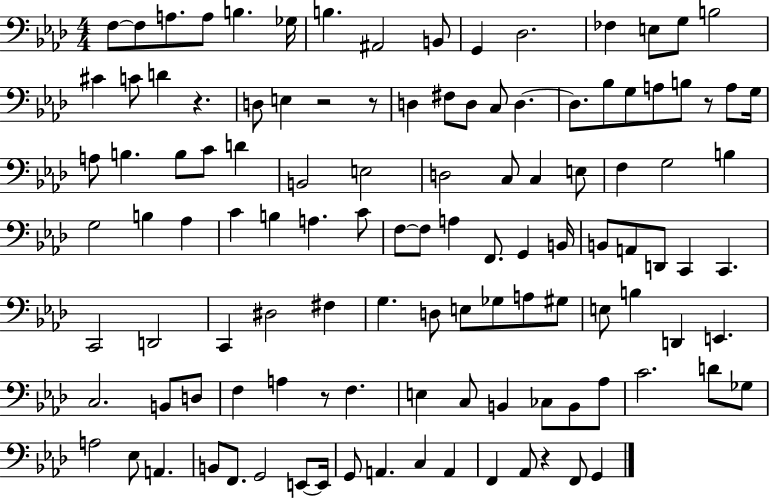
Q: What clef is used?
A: bass